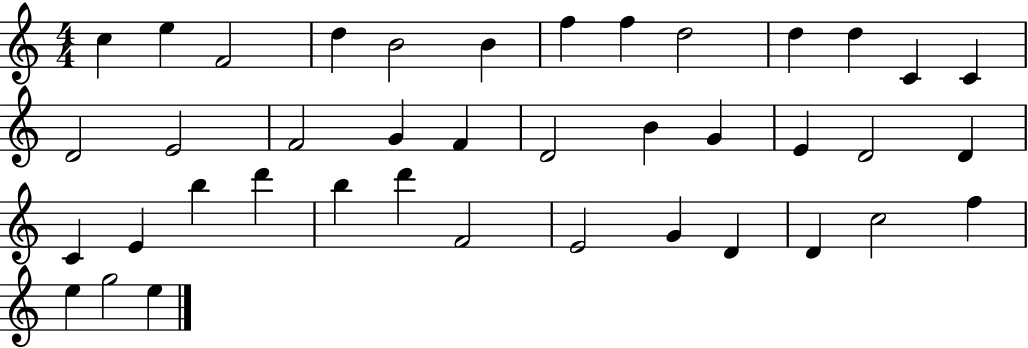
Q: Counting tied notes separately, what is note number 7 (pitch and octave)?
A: F5